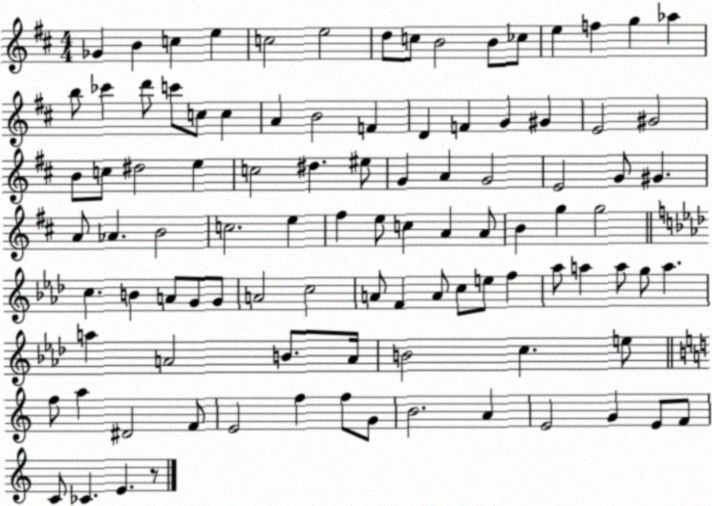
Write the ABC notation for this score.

X:1
T:
M:4/4
L:1/8
K:D
_G2 B2 =c2 e2 | =c4 e4 | d =c B4 B _c | e2 =f2 g2 _a2 |
b _c'2 d' =c' =c =c2 | A2 B4 =F2 | D2 =F2 G2 ^G2 | E4 ^G4 |
B =c ^d4 e2 | =c4 ^d3 ^e | G2 A2 G4 | E4 G ^G3 |
A _A3 B4 | =c6 e2 | f2 e =c2 A2 A | B2 g2 g4 ||
K:Fm
c3 =B2 =A G G | =A4 c4 | =A F2 =A c =e f2 | a =a2 =a g =a3 |
=a2 =A4 =B3/2 =A/2 | =B4 c3 =e ||
K:Am
f a2 ^D4 F | E4 f2 f G | B6 A2 | E4 G2 E F |
C _C3 E3 z |]